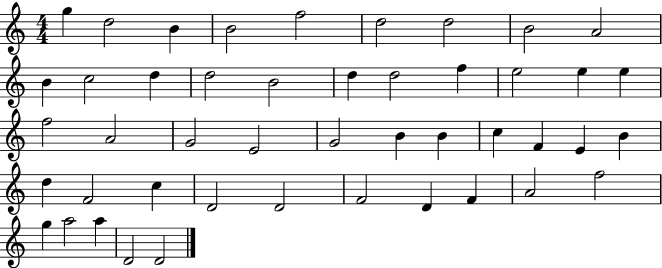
G5/q D5/h B4/q B4/h F5/h D5/h D5/h B4/h A4/h B4/q C5/h D5/q D5/h B4/h D5/q D5/h F5/q E5/h E5/q E5/q F5/h A4/h G4/h E4/h G4/h B4/q B4/q C5/q F4/q E4/q B4/q D5/q F4/h C5/q D4/h D4/h F4/h D4/q F4/q A4/h F5/h G5/q A5/h A5/q D4/h D4/h